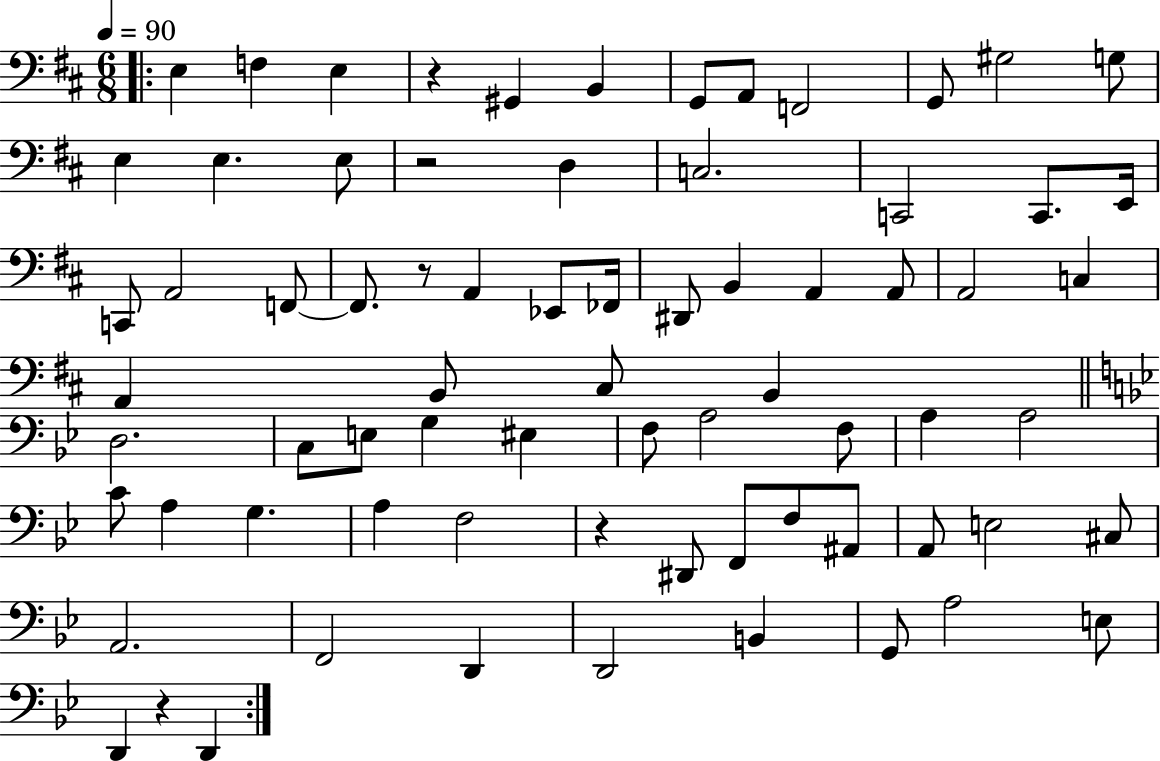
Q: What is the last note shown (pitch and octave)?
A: D2